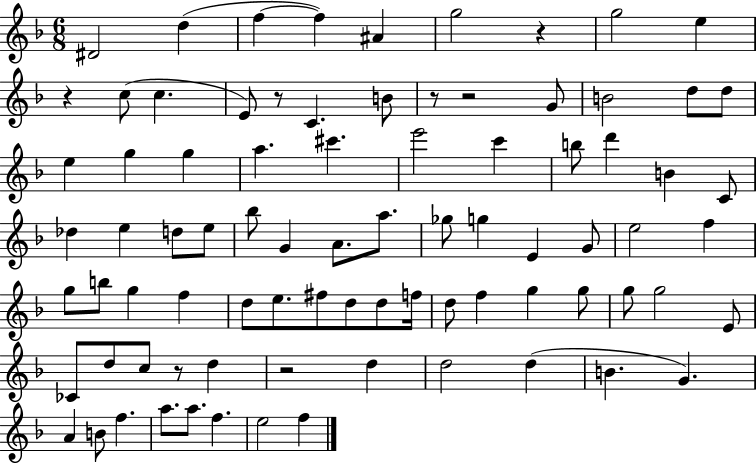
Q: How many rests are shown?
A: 7